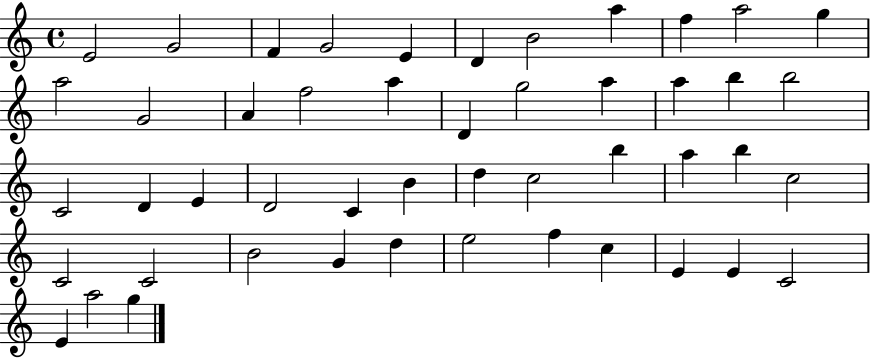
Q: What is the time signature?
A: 4/4